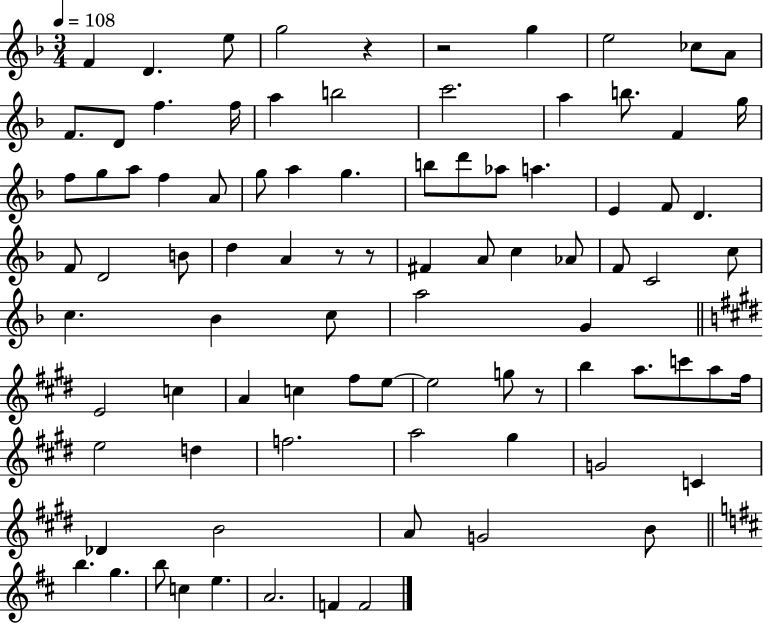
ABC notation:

X:1
T:
M:3/4
L:1/8
Q:1/4=108
K:F
F2 D3 e | g4 z2 | z4 g2 | e4 _c A |
F3/2 D f3 f/2 | a2 =b4 | c'6 | a2 =b3/2 F2 g/2 |
f g a f2 A | g a2 g3 | =b d' _a =a3 | E2 F D3 |
F D4 =B | d2 A2 z z | ^F2 A c2 _A | F C4 c |
c3 B2 c | a4 G2 ||
K:E
E4 =c2 | A2 =c2 f e- | e4 =g z | b2 a3/2 =c' a f/2 |
e4 =d2 | =f6 | a4 g2 | =G4 =C2 |
_D2 B4 | A =G4 B ||
K:Bm
b3 g3 | b =c2 e3 | A6 | =F2 =F4 |]